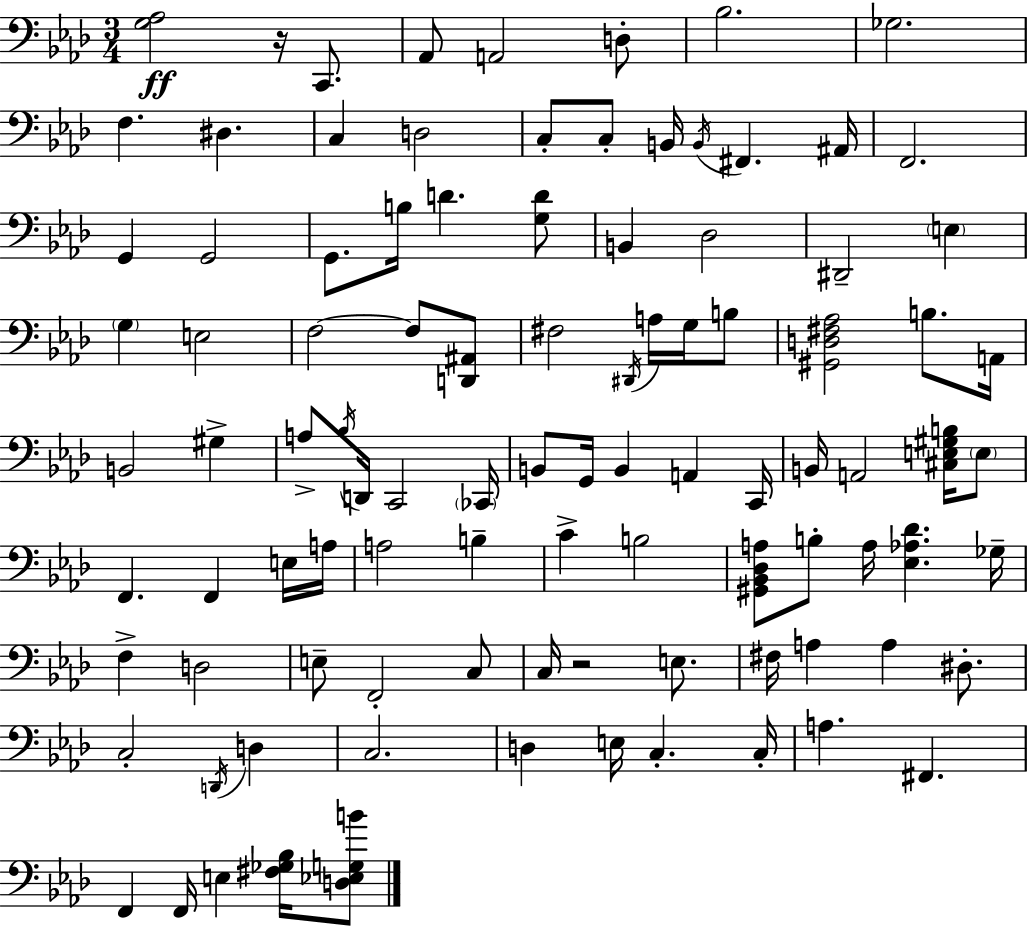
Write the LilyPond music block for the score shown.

{
  \clef bass
  \numericTimeSignature
  \time 3/4
  \key aes \major
  <g aes>2\ff r16 c,8. | aes,8 a,2 d8-. | bes2. | ges2. | \break f4. dis4. | c4 d2 | c8-. c8-. b,16 \acciaccatura { b,16 } fis,4. ais,16 | f,2. | \break g,4 g,2 | g,8. b16 d'4. <g d'>8 | b,4 des2 | dis,2-- \parenthesize e4 | \break \parenthesize g4 e2 | f2~ f8 <d, ais,>8 | fis2 \acciaccatura { dis,16 } a16 g16 b8 | <gis, d fis aes>2 b8. a,16 | \break b,2 gis4-> | a8-> \acciaccatura { bes16 } d,16 c,2 \parenthesize ces,16 | b,8 g,16 b,4 a,4 c,16 | b,16 a,2 <cis e gis b>16 \parenthesize e8 | \break f,4. f,4 e16 a16 | a2 b4-- | c'4-> b2 | <gis, bes, des a>8 b8-. a16 <ees aes des'>4. ges16-- | \break f4-> d2 | e8-- f,2-. c8 | c16 r2 e8. | fis16 a4 a4 dis8.-. | \break c2-. \acciaccatura { d,16 } d4 | c2. | d4 e16 c4.-. c16-. | a4. fis,4. | \break f,4 f,16 e4 <fis ges bes>16 <d ees g b'>8 | \bar "|."
}